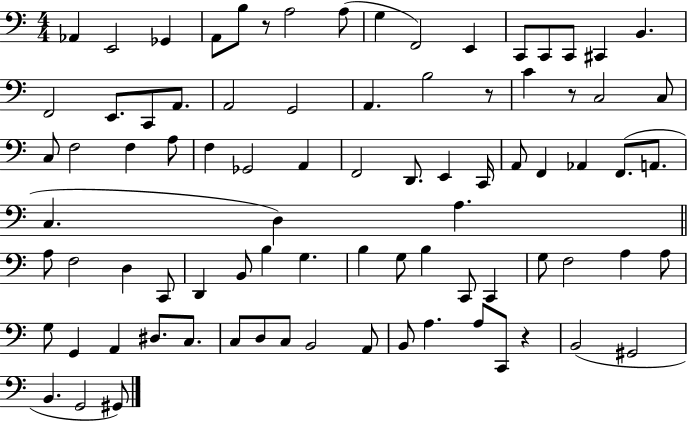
Ab2/q E2/h Gb2/q A2/e B3/e R/e A3/h A3/e G3/q F2/h E2/q C2/e C2/e C2/e C#2/q B2/q. F2/h E2/e. C2/e A2/e. A2/h G2/h A2/q. B3/h R/e C4/q R/e C3/h C3/e C3/e F3/h F3/q A3/e F3/q Gb2/h A2/q F2/h D2/e. E2/q C2/s A2/e F2/q Ab2/q F2/e. A2/e. C3/q. D3/q A3/q. A3/e F3/h D3/q C2/e D2/q B2/e B3/q G3/q. B3/q G3/e B3/q C2/e C2/q G3/e F3/h A3/q A3/e G3/e G2/q A2/q D#3/e. C3/e. C3/e D3/e C3/e B2/h A2/e B2/e A3/q. A3/e C2/e R/q B2/h G#2/h B2/q. G2/h G#2/e